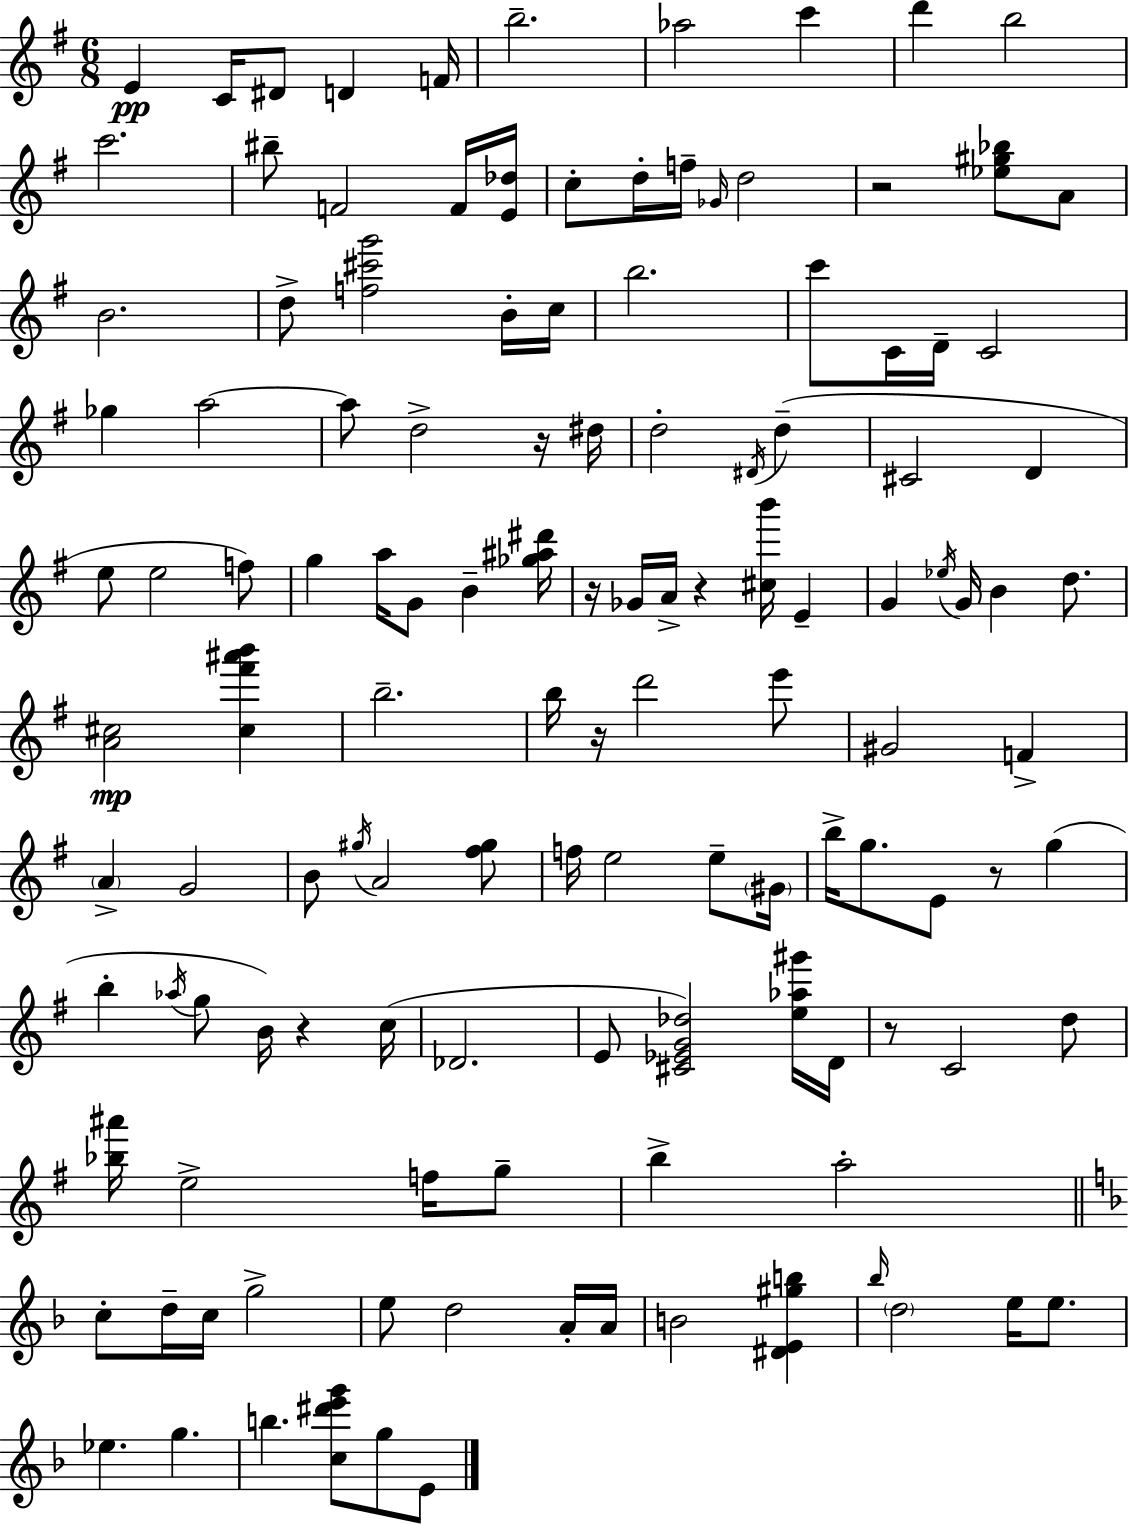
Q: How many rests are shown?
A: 8